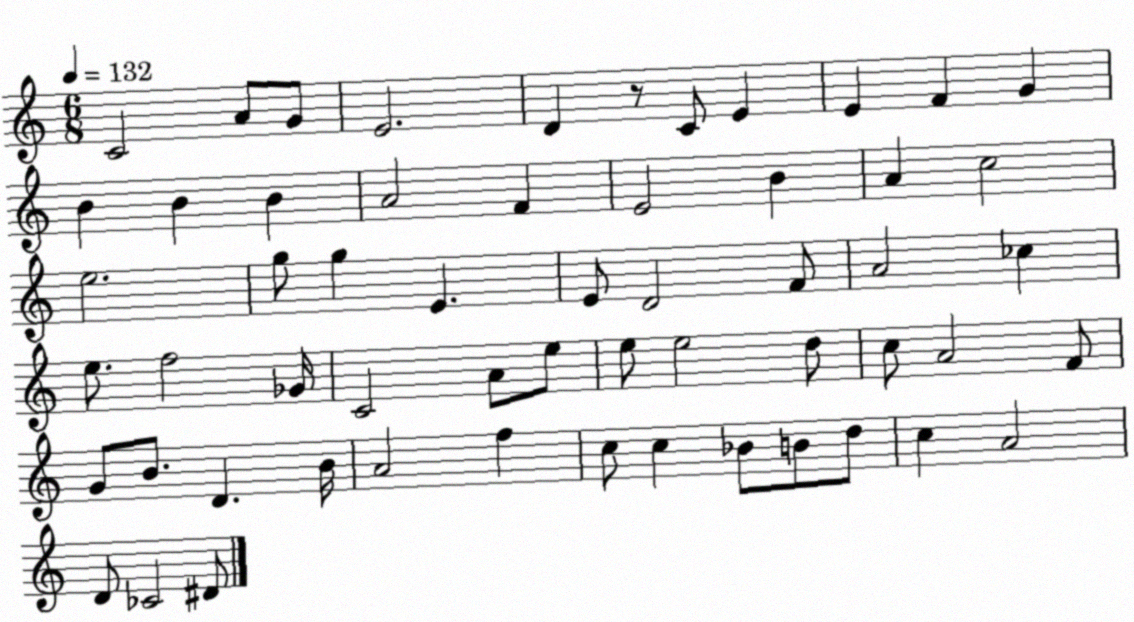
X:1
T:
M:6/8
L:1/8
Q:1/4=132
K:C
C4 A G | E6 | D2 z C E2 | E2 F2 G2 |
B2 B2 B2 | A4 F2 | E4 B2 | A2 c4 |
e6 | g g2 E3 | E D4 F | A4 _c2 |
e3/2 f4 _G/2 | C4 A e | e e4 d | c A4 F |
G B3/2 D3 B/2 | A4 f2 | c c2 _B =B d | c2 A4 |
D _C4 ^D |]